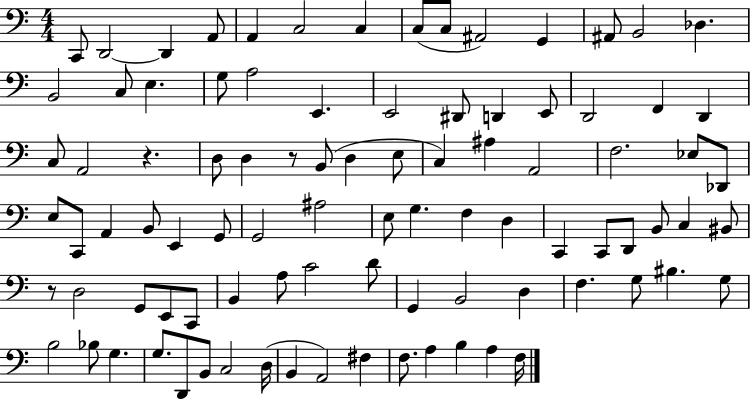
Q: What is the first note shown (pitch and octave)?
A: C2